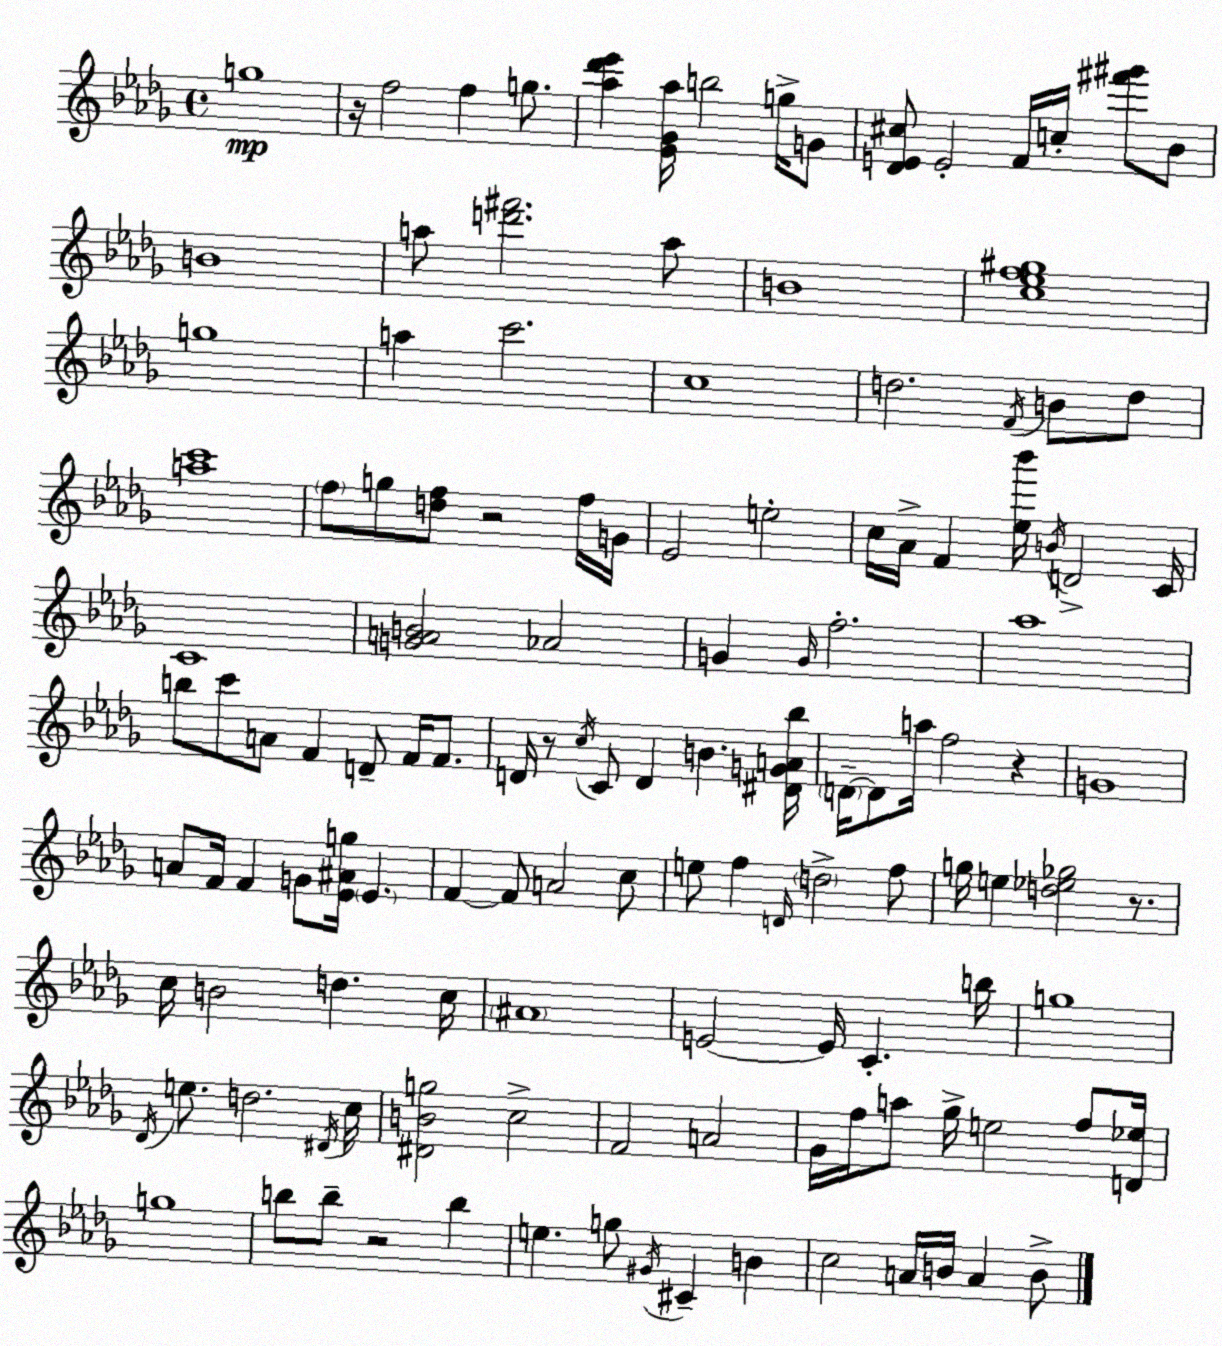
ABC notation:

X:1
T:
M:C
L:1/8
K:Bbm
!mp!=g8 | z/2 f4 f2 =g3/2 | [ad'e']2 [EGa]/2 =b4 !accent!=g/2 =G | [D=E^c] .=E4 F/2 .=c/2 [^f'^g'] B |
=B8 | =a [=d'^f']6 =a | =B8 | [cef^g]8 |
=g8 | =a2 c'6 | c8 | =d6 {/F/2} =B =d |
[=ac']8 | f =g [=df] z4 f/2 =G/2 | E4 .=e4 | c/2 !accent!A/2 F2 [eb']/2 {/=B/2} !accent!=D4 C/2 |
C8 | [=G=A=B]4 _A4 | =G2 {=G/2} .f6 | a8 |
=b c' =A F2 !tenuto!=D F/2 F3/2 | =D/2 z {/c/2} C =D2 =B3 [^D=G=A_b]/2 | !tenuto!=D/2- =D =a/2 f4 z2 | =G8 |
=A F/2 F2 =G [E^A=g]/2 E3 | F2- F =A4 c | =e f2 {=D/2} !accent!=d4 f | =g/2 =e2 [=d_e_g]4 z3/2 |
c/2 =B4 =d3 c/2 | ^A8 | =E4- =E/2 .C3 =b/2 | =g8 |
{/D/2} =e3/2 =d6 {/^D/2} c/2 | [^D=B=g]4 !accent!c4 | F4 =A4 | G/2 f/2 =a !accent!g/2 =e4 f [=D_e]/2 |
=g8 | =b !tenuto!=b z4 =b2 | =e3 =g {/^G/2} !tenuto!^C2 =B2 | c4 =A/2 =B/2 =A2 !accent!=B |]